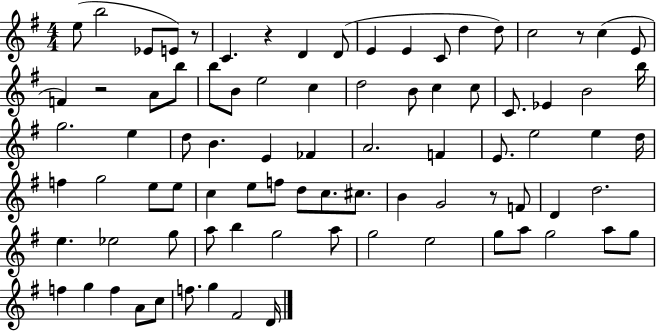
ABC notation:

X:1
T:
M:4/4
L:1/8
K:G
(e b4 _E =E) z | C3 z2 D2 (D | E2 E2 C d2 d) | c4 z (c2 E |
=F2) z4 A b | b B e4 c2 | d4 B c2 c | C3/2 _E2 B4 b/2 |
g6 e2 | d B3 E2 _F2 | A6 =F2 | E3/2 e4 e2 d/2 |
=f2 g4 e e | c2 e =f d c3/2 ^c3/2 | B2 G4 z =F | D2 d6 |
e3 _e4 g | a b2 g4 a | g4 e4 | g a g4 a g |
=f2 g2 =f2 A c | =f3/2 g2 ^F4 D/2 |]